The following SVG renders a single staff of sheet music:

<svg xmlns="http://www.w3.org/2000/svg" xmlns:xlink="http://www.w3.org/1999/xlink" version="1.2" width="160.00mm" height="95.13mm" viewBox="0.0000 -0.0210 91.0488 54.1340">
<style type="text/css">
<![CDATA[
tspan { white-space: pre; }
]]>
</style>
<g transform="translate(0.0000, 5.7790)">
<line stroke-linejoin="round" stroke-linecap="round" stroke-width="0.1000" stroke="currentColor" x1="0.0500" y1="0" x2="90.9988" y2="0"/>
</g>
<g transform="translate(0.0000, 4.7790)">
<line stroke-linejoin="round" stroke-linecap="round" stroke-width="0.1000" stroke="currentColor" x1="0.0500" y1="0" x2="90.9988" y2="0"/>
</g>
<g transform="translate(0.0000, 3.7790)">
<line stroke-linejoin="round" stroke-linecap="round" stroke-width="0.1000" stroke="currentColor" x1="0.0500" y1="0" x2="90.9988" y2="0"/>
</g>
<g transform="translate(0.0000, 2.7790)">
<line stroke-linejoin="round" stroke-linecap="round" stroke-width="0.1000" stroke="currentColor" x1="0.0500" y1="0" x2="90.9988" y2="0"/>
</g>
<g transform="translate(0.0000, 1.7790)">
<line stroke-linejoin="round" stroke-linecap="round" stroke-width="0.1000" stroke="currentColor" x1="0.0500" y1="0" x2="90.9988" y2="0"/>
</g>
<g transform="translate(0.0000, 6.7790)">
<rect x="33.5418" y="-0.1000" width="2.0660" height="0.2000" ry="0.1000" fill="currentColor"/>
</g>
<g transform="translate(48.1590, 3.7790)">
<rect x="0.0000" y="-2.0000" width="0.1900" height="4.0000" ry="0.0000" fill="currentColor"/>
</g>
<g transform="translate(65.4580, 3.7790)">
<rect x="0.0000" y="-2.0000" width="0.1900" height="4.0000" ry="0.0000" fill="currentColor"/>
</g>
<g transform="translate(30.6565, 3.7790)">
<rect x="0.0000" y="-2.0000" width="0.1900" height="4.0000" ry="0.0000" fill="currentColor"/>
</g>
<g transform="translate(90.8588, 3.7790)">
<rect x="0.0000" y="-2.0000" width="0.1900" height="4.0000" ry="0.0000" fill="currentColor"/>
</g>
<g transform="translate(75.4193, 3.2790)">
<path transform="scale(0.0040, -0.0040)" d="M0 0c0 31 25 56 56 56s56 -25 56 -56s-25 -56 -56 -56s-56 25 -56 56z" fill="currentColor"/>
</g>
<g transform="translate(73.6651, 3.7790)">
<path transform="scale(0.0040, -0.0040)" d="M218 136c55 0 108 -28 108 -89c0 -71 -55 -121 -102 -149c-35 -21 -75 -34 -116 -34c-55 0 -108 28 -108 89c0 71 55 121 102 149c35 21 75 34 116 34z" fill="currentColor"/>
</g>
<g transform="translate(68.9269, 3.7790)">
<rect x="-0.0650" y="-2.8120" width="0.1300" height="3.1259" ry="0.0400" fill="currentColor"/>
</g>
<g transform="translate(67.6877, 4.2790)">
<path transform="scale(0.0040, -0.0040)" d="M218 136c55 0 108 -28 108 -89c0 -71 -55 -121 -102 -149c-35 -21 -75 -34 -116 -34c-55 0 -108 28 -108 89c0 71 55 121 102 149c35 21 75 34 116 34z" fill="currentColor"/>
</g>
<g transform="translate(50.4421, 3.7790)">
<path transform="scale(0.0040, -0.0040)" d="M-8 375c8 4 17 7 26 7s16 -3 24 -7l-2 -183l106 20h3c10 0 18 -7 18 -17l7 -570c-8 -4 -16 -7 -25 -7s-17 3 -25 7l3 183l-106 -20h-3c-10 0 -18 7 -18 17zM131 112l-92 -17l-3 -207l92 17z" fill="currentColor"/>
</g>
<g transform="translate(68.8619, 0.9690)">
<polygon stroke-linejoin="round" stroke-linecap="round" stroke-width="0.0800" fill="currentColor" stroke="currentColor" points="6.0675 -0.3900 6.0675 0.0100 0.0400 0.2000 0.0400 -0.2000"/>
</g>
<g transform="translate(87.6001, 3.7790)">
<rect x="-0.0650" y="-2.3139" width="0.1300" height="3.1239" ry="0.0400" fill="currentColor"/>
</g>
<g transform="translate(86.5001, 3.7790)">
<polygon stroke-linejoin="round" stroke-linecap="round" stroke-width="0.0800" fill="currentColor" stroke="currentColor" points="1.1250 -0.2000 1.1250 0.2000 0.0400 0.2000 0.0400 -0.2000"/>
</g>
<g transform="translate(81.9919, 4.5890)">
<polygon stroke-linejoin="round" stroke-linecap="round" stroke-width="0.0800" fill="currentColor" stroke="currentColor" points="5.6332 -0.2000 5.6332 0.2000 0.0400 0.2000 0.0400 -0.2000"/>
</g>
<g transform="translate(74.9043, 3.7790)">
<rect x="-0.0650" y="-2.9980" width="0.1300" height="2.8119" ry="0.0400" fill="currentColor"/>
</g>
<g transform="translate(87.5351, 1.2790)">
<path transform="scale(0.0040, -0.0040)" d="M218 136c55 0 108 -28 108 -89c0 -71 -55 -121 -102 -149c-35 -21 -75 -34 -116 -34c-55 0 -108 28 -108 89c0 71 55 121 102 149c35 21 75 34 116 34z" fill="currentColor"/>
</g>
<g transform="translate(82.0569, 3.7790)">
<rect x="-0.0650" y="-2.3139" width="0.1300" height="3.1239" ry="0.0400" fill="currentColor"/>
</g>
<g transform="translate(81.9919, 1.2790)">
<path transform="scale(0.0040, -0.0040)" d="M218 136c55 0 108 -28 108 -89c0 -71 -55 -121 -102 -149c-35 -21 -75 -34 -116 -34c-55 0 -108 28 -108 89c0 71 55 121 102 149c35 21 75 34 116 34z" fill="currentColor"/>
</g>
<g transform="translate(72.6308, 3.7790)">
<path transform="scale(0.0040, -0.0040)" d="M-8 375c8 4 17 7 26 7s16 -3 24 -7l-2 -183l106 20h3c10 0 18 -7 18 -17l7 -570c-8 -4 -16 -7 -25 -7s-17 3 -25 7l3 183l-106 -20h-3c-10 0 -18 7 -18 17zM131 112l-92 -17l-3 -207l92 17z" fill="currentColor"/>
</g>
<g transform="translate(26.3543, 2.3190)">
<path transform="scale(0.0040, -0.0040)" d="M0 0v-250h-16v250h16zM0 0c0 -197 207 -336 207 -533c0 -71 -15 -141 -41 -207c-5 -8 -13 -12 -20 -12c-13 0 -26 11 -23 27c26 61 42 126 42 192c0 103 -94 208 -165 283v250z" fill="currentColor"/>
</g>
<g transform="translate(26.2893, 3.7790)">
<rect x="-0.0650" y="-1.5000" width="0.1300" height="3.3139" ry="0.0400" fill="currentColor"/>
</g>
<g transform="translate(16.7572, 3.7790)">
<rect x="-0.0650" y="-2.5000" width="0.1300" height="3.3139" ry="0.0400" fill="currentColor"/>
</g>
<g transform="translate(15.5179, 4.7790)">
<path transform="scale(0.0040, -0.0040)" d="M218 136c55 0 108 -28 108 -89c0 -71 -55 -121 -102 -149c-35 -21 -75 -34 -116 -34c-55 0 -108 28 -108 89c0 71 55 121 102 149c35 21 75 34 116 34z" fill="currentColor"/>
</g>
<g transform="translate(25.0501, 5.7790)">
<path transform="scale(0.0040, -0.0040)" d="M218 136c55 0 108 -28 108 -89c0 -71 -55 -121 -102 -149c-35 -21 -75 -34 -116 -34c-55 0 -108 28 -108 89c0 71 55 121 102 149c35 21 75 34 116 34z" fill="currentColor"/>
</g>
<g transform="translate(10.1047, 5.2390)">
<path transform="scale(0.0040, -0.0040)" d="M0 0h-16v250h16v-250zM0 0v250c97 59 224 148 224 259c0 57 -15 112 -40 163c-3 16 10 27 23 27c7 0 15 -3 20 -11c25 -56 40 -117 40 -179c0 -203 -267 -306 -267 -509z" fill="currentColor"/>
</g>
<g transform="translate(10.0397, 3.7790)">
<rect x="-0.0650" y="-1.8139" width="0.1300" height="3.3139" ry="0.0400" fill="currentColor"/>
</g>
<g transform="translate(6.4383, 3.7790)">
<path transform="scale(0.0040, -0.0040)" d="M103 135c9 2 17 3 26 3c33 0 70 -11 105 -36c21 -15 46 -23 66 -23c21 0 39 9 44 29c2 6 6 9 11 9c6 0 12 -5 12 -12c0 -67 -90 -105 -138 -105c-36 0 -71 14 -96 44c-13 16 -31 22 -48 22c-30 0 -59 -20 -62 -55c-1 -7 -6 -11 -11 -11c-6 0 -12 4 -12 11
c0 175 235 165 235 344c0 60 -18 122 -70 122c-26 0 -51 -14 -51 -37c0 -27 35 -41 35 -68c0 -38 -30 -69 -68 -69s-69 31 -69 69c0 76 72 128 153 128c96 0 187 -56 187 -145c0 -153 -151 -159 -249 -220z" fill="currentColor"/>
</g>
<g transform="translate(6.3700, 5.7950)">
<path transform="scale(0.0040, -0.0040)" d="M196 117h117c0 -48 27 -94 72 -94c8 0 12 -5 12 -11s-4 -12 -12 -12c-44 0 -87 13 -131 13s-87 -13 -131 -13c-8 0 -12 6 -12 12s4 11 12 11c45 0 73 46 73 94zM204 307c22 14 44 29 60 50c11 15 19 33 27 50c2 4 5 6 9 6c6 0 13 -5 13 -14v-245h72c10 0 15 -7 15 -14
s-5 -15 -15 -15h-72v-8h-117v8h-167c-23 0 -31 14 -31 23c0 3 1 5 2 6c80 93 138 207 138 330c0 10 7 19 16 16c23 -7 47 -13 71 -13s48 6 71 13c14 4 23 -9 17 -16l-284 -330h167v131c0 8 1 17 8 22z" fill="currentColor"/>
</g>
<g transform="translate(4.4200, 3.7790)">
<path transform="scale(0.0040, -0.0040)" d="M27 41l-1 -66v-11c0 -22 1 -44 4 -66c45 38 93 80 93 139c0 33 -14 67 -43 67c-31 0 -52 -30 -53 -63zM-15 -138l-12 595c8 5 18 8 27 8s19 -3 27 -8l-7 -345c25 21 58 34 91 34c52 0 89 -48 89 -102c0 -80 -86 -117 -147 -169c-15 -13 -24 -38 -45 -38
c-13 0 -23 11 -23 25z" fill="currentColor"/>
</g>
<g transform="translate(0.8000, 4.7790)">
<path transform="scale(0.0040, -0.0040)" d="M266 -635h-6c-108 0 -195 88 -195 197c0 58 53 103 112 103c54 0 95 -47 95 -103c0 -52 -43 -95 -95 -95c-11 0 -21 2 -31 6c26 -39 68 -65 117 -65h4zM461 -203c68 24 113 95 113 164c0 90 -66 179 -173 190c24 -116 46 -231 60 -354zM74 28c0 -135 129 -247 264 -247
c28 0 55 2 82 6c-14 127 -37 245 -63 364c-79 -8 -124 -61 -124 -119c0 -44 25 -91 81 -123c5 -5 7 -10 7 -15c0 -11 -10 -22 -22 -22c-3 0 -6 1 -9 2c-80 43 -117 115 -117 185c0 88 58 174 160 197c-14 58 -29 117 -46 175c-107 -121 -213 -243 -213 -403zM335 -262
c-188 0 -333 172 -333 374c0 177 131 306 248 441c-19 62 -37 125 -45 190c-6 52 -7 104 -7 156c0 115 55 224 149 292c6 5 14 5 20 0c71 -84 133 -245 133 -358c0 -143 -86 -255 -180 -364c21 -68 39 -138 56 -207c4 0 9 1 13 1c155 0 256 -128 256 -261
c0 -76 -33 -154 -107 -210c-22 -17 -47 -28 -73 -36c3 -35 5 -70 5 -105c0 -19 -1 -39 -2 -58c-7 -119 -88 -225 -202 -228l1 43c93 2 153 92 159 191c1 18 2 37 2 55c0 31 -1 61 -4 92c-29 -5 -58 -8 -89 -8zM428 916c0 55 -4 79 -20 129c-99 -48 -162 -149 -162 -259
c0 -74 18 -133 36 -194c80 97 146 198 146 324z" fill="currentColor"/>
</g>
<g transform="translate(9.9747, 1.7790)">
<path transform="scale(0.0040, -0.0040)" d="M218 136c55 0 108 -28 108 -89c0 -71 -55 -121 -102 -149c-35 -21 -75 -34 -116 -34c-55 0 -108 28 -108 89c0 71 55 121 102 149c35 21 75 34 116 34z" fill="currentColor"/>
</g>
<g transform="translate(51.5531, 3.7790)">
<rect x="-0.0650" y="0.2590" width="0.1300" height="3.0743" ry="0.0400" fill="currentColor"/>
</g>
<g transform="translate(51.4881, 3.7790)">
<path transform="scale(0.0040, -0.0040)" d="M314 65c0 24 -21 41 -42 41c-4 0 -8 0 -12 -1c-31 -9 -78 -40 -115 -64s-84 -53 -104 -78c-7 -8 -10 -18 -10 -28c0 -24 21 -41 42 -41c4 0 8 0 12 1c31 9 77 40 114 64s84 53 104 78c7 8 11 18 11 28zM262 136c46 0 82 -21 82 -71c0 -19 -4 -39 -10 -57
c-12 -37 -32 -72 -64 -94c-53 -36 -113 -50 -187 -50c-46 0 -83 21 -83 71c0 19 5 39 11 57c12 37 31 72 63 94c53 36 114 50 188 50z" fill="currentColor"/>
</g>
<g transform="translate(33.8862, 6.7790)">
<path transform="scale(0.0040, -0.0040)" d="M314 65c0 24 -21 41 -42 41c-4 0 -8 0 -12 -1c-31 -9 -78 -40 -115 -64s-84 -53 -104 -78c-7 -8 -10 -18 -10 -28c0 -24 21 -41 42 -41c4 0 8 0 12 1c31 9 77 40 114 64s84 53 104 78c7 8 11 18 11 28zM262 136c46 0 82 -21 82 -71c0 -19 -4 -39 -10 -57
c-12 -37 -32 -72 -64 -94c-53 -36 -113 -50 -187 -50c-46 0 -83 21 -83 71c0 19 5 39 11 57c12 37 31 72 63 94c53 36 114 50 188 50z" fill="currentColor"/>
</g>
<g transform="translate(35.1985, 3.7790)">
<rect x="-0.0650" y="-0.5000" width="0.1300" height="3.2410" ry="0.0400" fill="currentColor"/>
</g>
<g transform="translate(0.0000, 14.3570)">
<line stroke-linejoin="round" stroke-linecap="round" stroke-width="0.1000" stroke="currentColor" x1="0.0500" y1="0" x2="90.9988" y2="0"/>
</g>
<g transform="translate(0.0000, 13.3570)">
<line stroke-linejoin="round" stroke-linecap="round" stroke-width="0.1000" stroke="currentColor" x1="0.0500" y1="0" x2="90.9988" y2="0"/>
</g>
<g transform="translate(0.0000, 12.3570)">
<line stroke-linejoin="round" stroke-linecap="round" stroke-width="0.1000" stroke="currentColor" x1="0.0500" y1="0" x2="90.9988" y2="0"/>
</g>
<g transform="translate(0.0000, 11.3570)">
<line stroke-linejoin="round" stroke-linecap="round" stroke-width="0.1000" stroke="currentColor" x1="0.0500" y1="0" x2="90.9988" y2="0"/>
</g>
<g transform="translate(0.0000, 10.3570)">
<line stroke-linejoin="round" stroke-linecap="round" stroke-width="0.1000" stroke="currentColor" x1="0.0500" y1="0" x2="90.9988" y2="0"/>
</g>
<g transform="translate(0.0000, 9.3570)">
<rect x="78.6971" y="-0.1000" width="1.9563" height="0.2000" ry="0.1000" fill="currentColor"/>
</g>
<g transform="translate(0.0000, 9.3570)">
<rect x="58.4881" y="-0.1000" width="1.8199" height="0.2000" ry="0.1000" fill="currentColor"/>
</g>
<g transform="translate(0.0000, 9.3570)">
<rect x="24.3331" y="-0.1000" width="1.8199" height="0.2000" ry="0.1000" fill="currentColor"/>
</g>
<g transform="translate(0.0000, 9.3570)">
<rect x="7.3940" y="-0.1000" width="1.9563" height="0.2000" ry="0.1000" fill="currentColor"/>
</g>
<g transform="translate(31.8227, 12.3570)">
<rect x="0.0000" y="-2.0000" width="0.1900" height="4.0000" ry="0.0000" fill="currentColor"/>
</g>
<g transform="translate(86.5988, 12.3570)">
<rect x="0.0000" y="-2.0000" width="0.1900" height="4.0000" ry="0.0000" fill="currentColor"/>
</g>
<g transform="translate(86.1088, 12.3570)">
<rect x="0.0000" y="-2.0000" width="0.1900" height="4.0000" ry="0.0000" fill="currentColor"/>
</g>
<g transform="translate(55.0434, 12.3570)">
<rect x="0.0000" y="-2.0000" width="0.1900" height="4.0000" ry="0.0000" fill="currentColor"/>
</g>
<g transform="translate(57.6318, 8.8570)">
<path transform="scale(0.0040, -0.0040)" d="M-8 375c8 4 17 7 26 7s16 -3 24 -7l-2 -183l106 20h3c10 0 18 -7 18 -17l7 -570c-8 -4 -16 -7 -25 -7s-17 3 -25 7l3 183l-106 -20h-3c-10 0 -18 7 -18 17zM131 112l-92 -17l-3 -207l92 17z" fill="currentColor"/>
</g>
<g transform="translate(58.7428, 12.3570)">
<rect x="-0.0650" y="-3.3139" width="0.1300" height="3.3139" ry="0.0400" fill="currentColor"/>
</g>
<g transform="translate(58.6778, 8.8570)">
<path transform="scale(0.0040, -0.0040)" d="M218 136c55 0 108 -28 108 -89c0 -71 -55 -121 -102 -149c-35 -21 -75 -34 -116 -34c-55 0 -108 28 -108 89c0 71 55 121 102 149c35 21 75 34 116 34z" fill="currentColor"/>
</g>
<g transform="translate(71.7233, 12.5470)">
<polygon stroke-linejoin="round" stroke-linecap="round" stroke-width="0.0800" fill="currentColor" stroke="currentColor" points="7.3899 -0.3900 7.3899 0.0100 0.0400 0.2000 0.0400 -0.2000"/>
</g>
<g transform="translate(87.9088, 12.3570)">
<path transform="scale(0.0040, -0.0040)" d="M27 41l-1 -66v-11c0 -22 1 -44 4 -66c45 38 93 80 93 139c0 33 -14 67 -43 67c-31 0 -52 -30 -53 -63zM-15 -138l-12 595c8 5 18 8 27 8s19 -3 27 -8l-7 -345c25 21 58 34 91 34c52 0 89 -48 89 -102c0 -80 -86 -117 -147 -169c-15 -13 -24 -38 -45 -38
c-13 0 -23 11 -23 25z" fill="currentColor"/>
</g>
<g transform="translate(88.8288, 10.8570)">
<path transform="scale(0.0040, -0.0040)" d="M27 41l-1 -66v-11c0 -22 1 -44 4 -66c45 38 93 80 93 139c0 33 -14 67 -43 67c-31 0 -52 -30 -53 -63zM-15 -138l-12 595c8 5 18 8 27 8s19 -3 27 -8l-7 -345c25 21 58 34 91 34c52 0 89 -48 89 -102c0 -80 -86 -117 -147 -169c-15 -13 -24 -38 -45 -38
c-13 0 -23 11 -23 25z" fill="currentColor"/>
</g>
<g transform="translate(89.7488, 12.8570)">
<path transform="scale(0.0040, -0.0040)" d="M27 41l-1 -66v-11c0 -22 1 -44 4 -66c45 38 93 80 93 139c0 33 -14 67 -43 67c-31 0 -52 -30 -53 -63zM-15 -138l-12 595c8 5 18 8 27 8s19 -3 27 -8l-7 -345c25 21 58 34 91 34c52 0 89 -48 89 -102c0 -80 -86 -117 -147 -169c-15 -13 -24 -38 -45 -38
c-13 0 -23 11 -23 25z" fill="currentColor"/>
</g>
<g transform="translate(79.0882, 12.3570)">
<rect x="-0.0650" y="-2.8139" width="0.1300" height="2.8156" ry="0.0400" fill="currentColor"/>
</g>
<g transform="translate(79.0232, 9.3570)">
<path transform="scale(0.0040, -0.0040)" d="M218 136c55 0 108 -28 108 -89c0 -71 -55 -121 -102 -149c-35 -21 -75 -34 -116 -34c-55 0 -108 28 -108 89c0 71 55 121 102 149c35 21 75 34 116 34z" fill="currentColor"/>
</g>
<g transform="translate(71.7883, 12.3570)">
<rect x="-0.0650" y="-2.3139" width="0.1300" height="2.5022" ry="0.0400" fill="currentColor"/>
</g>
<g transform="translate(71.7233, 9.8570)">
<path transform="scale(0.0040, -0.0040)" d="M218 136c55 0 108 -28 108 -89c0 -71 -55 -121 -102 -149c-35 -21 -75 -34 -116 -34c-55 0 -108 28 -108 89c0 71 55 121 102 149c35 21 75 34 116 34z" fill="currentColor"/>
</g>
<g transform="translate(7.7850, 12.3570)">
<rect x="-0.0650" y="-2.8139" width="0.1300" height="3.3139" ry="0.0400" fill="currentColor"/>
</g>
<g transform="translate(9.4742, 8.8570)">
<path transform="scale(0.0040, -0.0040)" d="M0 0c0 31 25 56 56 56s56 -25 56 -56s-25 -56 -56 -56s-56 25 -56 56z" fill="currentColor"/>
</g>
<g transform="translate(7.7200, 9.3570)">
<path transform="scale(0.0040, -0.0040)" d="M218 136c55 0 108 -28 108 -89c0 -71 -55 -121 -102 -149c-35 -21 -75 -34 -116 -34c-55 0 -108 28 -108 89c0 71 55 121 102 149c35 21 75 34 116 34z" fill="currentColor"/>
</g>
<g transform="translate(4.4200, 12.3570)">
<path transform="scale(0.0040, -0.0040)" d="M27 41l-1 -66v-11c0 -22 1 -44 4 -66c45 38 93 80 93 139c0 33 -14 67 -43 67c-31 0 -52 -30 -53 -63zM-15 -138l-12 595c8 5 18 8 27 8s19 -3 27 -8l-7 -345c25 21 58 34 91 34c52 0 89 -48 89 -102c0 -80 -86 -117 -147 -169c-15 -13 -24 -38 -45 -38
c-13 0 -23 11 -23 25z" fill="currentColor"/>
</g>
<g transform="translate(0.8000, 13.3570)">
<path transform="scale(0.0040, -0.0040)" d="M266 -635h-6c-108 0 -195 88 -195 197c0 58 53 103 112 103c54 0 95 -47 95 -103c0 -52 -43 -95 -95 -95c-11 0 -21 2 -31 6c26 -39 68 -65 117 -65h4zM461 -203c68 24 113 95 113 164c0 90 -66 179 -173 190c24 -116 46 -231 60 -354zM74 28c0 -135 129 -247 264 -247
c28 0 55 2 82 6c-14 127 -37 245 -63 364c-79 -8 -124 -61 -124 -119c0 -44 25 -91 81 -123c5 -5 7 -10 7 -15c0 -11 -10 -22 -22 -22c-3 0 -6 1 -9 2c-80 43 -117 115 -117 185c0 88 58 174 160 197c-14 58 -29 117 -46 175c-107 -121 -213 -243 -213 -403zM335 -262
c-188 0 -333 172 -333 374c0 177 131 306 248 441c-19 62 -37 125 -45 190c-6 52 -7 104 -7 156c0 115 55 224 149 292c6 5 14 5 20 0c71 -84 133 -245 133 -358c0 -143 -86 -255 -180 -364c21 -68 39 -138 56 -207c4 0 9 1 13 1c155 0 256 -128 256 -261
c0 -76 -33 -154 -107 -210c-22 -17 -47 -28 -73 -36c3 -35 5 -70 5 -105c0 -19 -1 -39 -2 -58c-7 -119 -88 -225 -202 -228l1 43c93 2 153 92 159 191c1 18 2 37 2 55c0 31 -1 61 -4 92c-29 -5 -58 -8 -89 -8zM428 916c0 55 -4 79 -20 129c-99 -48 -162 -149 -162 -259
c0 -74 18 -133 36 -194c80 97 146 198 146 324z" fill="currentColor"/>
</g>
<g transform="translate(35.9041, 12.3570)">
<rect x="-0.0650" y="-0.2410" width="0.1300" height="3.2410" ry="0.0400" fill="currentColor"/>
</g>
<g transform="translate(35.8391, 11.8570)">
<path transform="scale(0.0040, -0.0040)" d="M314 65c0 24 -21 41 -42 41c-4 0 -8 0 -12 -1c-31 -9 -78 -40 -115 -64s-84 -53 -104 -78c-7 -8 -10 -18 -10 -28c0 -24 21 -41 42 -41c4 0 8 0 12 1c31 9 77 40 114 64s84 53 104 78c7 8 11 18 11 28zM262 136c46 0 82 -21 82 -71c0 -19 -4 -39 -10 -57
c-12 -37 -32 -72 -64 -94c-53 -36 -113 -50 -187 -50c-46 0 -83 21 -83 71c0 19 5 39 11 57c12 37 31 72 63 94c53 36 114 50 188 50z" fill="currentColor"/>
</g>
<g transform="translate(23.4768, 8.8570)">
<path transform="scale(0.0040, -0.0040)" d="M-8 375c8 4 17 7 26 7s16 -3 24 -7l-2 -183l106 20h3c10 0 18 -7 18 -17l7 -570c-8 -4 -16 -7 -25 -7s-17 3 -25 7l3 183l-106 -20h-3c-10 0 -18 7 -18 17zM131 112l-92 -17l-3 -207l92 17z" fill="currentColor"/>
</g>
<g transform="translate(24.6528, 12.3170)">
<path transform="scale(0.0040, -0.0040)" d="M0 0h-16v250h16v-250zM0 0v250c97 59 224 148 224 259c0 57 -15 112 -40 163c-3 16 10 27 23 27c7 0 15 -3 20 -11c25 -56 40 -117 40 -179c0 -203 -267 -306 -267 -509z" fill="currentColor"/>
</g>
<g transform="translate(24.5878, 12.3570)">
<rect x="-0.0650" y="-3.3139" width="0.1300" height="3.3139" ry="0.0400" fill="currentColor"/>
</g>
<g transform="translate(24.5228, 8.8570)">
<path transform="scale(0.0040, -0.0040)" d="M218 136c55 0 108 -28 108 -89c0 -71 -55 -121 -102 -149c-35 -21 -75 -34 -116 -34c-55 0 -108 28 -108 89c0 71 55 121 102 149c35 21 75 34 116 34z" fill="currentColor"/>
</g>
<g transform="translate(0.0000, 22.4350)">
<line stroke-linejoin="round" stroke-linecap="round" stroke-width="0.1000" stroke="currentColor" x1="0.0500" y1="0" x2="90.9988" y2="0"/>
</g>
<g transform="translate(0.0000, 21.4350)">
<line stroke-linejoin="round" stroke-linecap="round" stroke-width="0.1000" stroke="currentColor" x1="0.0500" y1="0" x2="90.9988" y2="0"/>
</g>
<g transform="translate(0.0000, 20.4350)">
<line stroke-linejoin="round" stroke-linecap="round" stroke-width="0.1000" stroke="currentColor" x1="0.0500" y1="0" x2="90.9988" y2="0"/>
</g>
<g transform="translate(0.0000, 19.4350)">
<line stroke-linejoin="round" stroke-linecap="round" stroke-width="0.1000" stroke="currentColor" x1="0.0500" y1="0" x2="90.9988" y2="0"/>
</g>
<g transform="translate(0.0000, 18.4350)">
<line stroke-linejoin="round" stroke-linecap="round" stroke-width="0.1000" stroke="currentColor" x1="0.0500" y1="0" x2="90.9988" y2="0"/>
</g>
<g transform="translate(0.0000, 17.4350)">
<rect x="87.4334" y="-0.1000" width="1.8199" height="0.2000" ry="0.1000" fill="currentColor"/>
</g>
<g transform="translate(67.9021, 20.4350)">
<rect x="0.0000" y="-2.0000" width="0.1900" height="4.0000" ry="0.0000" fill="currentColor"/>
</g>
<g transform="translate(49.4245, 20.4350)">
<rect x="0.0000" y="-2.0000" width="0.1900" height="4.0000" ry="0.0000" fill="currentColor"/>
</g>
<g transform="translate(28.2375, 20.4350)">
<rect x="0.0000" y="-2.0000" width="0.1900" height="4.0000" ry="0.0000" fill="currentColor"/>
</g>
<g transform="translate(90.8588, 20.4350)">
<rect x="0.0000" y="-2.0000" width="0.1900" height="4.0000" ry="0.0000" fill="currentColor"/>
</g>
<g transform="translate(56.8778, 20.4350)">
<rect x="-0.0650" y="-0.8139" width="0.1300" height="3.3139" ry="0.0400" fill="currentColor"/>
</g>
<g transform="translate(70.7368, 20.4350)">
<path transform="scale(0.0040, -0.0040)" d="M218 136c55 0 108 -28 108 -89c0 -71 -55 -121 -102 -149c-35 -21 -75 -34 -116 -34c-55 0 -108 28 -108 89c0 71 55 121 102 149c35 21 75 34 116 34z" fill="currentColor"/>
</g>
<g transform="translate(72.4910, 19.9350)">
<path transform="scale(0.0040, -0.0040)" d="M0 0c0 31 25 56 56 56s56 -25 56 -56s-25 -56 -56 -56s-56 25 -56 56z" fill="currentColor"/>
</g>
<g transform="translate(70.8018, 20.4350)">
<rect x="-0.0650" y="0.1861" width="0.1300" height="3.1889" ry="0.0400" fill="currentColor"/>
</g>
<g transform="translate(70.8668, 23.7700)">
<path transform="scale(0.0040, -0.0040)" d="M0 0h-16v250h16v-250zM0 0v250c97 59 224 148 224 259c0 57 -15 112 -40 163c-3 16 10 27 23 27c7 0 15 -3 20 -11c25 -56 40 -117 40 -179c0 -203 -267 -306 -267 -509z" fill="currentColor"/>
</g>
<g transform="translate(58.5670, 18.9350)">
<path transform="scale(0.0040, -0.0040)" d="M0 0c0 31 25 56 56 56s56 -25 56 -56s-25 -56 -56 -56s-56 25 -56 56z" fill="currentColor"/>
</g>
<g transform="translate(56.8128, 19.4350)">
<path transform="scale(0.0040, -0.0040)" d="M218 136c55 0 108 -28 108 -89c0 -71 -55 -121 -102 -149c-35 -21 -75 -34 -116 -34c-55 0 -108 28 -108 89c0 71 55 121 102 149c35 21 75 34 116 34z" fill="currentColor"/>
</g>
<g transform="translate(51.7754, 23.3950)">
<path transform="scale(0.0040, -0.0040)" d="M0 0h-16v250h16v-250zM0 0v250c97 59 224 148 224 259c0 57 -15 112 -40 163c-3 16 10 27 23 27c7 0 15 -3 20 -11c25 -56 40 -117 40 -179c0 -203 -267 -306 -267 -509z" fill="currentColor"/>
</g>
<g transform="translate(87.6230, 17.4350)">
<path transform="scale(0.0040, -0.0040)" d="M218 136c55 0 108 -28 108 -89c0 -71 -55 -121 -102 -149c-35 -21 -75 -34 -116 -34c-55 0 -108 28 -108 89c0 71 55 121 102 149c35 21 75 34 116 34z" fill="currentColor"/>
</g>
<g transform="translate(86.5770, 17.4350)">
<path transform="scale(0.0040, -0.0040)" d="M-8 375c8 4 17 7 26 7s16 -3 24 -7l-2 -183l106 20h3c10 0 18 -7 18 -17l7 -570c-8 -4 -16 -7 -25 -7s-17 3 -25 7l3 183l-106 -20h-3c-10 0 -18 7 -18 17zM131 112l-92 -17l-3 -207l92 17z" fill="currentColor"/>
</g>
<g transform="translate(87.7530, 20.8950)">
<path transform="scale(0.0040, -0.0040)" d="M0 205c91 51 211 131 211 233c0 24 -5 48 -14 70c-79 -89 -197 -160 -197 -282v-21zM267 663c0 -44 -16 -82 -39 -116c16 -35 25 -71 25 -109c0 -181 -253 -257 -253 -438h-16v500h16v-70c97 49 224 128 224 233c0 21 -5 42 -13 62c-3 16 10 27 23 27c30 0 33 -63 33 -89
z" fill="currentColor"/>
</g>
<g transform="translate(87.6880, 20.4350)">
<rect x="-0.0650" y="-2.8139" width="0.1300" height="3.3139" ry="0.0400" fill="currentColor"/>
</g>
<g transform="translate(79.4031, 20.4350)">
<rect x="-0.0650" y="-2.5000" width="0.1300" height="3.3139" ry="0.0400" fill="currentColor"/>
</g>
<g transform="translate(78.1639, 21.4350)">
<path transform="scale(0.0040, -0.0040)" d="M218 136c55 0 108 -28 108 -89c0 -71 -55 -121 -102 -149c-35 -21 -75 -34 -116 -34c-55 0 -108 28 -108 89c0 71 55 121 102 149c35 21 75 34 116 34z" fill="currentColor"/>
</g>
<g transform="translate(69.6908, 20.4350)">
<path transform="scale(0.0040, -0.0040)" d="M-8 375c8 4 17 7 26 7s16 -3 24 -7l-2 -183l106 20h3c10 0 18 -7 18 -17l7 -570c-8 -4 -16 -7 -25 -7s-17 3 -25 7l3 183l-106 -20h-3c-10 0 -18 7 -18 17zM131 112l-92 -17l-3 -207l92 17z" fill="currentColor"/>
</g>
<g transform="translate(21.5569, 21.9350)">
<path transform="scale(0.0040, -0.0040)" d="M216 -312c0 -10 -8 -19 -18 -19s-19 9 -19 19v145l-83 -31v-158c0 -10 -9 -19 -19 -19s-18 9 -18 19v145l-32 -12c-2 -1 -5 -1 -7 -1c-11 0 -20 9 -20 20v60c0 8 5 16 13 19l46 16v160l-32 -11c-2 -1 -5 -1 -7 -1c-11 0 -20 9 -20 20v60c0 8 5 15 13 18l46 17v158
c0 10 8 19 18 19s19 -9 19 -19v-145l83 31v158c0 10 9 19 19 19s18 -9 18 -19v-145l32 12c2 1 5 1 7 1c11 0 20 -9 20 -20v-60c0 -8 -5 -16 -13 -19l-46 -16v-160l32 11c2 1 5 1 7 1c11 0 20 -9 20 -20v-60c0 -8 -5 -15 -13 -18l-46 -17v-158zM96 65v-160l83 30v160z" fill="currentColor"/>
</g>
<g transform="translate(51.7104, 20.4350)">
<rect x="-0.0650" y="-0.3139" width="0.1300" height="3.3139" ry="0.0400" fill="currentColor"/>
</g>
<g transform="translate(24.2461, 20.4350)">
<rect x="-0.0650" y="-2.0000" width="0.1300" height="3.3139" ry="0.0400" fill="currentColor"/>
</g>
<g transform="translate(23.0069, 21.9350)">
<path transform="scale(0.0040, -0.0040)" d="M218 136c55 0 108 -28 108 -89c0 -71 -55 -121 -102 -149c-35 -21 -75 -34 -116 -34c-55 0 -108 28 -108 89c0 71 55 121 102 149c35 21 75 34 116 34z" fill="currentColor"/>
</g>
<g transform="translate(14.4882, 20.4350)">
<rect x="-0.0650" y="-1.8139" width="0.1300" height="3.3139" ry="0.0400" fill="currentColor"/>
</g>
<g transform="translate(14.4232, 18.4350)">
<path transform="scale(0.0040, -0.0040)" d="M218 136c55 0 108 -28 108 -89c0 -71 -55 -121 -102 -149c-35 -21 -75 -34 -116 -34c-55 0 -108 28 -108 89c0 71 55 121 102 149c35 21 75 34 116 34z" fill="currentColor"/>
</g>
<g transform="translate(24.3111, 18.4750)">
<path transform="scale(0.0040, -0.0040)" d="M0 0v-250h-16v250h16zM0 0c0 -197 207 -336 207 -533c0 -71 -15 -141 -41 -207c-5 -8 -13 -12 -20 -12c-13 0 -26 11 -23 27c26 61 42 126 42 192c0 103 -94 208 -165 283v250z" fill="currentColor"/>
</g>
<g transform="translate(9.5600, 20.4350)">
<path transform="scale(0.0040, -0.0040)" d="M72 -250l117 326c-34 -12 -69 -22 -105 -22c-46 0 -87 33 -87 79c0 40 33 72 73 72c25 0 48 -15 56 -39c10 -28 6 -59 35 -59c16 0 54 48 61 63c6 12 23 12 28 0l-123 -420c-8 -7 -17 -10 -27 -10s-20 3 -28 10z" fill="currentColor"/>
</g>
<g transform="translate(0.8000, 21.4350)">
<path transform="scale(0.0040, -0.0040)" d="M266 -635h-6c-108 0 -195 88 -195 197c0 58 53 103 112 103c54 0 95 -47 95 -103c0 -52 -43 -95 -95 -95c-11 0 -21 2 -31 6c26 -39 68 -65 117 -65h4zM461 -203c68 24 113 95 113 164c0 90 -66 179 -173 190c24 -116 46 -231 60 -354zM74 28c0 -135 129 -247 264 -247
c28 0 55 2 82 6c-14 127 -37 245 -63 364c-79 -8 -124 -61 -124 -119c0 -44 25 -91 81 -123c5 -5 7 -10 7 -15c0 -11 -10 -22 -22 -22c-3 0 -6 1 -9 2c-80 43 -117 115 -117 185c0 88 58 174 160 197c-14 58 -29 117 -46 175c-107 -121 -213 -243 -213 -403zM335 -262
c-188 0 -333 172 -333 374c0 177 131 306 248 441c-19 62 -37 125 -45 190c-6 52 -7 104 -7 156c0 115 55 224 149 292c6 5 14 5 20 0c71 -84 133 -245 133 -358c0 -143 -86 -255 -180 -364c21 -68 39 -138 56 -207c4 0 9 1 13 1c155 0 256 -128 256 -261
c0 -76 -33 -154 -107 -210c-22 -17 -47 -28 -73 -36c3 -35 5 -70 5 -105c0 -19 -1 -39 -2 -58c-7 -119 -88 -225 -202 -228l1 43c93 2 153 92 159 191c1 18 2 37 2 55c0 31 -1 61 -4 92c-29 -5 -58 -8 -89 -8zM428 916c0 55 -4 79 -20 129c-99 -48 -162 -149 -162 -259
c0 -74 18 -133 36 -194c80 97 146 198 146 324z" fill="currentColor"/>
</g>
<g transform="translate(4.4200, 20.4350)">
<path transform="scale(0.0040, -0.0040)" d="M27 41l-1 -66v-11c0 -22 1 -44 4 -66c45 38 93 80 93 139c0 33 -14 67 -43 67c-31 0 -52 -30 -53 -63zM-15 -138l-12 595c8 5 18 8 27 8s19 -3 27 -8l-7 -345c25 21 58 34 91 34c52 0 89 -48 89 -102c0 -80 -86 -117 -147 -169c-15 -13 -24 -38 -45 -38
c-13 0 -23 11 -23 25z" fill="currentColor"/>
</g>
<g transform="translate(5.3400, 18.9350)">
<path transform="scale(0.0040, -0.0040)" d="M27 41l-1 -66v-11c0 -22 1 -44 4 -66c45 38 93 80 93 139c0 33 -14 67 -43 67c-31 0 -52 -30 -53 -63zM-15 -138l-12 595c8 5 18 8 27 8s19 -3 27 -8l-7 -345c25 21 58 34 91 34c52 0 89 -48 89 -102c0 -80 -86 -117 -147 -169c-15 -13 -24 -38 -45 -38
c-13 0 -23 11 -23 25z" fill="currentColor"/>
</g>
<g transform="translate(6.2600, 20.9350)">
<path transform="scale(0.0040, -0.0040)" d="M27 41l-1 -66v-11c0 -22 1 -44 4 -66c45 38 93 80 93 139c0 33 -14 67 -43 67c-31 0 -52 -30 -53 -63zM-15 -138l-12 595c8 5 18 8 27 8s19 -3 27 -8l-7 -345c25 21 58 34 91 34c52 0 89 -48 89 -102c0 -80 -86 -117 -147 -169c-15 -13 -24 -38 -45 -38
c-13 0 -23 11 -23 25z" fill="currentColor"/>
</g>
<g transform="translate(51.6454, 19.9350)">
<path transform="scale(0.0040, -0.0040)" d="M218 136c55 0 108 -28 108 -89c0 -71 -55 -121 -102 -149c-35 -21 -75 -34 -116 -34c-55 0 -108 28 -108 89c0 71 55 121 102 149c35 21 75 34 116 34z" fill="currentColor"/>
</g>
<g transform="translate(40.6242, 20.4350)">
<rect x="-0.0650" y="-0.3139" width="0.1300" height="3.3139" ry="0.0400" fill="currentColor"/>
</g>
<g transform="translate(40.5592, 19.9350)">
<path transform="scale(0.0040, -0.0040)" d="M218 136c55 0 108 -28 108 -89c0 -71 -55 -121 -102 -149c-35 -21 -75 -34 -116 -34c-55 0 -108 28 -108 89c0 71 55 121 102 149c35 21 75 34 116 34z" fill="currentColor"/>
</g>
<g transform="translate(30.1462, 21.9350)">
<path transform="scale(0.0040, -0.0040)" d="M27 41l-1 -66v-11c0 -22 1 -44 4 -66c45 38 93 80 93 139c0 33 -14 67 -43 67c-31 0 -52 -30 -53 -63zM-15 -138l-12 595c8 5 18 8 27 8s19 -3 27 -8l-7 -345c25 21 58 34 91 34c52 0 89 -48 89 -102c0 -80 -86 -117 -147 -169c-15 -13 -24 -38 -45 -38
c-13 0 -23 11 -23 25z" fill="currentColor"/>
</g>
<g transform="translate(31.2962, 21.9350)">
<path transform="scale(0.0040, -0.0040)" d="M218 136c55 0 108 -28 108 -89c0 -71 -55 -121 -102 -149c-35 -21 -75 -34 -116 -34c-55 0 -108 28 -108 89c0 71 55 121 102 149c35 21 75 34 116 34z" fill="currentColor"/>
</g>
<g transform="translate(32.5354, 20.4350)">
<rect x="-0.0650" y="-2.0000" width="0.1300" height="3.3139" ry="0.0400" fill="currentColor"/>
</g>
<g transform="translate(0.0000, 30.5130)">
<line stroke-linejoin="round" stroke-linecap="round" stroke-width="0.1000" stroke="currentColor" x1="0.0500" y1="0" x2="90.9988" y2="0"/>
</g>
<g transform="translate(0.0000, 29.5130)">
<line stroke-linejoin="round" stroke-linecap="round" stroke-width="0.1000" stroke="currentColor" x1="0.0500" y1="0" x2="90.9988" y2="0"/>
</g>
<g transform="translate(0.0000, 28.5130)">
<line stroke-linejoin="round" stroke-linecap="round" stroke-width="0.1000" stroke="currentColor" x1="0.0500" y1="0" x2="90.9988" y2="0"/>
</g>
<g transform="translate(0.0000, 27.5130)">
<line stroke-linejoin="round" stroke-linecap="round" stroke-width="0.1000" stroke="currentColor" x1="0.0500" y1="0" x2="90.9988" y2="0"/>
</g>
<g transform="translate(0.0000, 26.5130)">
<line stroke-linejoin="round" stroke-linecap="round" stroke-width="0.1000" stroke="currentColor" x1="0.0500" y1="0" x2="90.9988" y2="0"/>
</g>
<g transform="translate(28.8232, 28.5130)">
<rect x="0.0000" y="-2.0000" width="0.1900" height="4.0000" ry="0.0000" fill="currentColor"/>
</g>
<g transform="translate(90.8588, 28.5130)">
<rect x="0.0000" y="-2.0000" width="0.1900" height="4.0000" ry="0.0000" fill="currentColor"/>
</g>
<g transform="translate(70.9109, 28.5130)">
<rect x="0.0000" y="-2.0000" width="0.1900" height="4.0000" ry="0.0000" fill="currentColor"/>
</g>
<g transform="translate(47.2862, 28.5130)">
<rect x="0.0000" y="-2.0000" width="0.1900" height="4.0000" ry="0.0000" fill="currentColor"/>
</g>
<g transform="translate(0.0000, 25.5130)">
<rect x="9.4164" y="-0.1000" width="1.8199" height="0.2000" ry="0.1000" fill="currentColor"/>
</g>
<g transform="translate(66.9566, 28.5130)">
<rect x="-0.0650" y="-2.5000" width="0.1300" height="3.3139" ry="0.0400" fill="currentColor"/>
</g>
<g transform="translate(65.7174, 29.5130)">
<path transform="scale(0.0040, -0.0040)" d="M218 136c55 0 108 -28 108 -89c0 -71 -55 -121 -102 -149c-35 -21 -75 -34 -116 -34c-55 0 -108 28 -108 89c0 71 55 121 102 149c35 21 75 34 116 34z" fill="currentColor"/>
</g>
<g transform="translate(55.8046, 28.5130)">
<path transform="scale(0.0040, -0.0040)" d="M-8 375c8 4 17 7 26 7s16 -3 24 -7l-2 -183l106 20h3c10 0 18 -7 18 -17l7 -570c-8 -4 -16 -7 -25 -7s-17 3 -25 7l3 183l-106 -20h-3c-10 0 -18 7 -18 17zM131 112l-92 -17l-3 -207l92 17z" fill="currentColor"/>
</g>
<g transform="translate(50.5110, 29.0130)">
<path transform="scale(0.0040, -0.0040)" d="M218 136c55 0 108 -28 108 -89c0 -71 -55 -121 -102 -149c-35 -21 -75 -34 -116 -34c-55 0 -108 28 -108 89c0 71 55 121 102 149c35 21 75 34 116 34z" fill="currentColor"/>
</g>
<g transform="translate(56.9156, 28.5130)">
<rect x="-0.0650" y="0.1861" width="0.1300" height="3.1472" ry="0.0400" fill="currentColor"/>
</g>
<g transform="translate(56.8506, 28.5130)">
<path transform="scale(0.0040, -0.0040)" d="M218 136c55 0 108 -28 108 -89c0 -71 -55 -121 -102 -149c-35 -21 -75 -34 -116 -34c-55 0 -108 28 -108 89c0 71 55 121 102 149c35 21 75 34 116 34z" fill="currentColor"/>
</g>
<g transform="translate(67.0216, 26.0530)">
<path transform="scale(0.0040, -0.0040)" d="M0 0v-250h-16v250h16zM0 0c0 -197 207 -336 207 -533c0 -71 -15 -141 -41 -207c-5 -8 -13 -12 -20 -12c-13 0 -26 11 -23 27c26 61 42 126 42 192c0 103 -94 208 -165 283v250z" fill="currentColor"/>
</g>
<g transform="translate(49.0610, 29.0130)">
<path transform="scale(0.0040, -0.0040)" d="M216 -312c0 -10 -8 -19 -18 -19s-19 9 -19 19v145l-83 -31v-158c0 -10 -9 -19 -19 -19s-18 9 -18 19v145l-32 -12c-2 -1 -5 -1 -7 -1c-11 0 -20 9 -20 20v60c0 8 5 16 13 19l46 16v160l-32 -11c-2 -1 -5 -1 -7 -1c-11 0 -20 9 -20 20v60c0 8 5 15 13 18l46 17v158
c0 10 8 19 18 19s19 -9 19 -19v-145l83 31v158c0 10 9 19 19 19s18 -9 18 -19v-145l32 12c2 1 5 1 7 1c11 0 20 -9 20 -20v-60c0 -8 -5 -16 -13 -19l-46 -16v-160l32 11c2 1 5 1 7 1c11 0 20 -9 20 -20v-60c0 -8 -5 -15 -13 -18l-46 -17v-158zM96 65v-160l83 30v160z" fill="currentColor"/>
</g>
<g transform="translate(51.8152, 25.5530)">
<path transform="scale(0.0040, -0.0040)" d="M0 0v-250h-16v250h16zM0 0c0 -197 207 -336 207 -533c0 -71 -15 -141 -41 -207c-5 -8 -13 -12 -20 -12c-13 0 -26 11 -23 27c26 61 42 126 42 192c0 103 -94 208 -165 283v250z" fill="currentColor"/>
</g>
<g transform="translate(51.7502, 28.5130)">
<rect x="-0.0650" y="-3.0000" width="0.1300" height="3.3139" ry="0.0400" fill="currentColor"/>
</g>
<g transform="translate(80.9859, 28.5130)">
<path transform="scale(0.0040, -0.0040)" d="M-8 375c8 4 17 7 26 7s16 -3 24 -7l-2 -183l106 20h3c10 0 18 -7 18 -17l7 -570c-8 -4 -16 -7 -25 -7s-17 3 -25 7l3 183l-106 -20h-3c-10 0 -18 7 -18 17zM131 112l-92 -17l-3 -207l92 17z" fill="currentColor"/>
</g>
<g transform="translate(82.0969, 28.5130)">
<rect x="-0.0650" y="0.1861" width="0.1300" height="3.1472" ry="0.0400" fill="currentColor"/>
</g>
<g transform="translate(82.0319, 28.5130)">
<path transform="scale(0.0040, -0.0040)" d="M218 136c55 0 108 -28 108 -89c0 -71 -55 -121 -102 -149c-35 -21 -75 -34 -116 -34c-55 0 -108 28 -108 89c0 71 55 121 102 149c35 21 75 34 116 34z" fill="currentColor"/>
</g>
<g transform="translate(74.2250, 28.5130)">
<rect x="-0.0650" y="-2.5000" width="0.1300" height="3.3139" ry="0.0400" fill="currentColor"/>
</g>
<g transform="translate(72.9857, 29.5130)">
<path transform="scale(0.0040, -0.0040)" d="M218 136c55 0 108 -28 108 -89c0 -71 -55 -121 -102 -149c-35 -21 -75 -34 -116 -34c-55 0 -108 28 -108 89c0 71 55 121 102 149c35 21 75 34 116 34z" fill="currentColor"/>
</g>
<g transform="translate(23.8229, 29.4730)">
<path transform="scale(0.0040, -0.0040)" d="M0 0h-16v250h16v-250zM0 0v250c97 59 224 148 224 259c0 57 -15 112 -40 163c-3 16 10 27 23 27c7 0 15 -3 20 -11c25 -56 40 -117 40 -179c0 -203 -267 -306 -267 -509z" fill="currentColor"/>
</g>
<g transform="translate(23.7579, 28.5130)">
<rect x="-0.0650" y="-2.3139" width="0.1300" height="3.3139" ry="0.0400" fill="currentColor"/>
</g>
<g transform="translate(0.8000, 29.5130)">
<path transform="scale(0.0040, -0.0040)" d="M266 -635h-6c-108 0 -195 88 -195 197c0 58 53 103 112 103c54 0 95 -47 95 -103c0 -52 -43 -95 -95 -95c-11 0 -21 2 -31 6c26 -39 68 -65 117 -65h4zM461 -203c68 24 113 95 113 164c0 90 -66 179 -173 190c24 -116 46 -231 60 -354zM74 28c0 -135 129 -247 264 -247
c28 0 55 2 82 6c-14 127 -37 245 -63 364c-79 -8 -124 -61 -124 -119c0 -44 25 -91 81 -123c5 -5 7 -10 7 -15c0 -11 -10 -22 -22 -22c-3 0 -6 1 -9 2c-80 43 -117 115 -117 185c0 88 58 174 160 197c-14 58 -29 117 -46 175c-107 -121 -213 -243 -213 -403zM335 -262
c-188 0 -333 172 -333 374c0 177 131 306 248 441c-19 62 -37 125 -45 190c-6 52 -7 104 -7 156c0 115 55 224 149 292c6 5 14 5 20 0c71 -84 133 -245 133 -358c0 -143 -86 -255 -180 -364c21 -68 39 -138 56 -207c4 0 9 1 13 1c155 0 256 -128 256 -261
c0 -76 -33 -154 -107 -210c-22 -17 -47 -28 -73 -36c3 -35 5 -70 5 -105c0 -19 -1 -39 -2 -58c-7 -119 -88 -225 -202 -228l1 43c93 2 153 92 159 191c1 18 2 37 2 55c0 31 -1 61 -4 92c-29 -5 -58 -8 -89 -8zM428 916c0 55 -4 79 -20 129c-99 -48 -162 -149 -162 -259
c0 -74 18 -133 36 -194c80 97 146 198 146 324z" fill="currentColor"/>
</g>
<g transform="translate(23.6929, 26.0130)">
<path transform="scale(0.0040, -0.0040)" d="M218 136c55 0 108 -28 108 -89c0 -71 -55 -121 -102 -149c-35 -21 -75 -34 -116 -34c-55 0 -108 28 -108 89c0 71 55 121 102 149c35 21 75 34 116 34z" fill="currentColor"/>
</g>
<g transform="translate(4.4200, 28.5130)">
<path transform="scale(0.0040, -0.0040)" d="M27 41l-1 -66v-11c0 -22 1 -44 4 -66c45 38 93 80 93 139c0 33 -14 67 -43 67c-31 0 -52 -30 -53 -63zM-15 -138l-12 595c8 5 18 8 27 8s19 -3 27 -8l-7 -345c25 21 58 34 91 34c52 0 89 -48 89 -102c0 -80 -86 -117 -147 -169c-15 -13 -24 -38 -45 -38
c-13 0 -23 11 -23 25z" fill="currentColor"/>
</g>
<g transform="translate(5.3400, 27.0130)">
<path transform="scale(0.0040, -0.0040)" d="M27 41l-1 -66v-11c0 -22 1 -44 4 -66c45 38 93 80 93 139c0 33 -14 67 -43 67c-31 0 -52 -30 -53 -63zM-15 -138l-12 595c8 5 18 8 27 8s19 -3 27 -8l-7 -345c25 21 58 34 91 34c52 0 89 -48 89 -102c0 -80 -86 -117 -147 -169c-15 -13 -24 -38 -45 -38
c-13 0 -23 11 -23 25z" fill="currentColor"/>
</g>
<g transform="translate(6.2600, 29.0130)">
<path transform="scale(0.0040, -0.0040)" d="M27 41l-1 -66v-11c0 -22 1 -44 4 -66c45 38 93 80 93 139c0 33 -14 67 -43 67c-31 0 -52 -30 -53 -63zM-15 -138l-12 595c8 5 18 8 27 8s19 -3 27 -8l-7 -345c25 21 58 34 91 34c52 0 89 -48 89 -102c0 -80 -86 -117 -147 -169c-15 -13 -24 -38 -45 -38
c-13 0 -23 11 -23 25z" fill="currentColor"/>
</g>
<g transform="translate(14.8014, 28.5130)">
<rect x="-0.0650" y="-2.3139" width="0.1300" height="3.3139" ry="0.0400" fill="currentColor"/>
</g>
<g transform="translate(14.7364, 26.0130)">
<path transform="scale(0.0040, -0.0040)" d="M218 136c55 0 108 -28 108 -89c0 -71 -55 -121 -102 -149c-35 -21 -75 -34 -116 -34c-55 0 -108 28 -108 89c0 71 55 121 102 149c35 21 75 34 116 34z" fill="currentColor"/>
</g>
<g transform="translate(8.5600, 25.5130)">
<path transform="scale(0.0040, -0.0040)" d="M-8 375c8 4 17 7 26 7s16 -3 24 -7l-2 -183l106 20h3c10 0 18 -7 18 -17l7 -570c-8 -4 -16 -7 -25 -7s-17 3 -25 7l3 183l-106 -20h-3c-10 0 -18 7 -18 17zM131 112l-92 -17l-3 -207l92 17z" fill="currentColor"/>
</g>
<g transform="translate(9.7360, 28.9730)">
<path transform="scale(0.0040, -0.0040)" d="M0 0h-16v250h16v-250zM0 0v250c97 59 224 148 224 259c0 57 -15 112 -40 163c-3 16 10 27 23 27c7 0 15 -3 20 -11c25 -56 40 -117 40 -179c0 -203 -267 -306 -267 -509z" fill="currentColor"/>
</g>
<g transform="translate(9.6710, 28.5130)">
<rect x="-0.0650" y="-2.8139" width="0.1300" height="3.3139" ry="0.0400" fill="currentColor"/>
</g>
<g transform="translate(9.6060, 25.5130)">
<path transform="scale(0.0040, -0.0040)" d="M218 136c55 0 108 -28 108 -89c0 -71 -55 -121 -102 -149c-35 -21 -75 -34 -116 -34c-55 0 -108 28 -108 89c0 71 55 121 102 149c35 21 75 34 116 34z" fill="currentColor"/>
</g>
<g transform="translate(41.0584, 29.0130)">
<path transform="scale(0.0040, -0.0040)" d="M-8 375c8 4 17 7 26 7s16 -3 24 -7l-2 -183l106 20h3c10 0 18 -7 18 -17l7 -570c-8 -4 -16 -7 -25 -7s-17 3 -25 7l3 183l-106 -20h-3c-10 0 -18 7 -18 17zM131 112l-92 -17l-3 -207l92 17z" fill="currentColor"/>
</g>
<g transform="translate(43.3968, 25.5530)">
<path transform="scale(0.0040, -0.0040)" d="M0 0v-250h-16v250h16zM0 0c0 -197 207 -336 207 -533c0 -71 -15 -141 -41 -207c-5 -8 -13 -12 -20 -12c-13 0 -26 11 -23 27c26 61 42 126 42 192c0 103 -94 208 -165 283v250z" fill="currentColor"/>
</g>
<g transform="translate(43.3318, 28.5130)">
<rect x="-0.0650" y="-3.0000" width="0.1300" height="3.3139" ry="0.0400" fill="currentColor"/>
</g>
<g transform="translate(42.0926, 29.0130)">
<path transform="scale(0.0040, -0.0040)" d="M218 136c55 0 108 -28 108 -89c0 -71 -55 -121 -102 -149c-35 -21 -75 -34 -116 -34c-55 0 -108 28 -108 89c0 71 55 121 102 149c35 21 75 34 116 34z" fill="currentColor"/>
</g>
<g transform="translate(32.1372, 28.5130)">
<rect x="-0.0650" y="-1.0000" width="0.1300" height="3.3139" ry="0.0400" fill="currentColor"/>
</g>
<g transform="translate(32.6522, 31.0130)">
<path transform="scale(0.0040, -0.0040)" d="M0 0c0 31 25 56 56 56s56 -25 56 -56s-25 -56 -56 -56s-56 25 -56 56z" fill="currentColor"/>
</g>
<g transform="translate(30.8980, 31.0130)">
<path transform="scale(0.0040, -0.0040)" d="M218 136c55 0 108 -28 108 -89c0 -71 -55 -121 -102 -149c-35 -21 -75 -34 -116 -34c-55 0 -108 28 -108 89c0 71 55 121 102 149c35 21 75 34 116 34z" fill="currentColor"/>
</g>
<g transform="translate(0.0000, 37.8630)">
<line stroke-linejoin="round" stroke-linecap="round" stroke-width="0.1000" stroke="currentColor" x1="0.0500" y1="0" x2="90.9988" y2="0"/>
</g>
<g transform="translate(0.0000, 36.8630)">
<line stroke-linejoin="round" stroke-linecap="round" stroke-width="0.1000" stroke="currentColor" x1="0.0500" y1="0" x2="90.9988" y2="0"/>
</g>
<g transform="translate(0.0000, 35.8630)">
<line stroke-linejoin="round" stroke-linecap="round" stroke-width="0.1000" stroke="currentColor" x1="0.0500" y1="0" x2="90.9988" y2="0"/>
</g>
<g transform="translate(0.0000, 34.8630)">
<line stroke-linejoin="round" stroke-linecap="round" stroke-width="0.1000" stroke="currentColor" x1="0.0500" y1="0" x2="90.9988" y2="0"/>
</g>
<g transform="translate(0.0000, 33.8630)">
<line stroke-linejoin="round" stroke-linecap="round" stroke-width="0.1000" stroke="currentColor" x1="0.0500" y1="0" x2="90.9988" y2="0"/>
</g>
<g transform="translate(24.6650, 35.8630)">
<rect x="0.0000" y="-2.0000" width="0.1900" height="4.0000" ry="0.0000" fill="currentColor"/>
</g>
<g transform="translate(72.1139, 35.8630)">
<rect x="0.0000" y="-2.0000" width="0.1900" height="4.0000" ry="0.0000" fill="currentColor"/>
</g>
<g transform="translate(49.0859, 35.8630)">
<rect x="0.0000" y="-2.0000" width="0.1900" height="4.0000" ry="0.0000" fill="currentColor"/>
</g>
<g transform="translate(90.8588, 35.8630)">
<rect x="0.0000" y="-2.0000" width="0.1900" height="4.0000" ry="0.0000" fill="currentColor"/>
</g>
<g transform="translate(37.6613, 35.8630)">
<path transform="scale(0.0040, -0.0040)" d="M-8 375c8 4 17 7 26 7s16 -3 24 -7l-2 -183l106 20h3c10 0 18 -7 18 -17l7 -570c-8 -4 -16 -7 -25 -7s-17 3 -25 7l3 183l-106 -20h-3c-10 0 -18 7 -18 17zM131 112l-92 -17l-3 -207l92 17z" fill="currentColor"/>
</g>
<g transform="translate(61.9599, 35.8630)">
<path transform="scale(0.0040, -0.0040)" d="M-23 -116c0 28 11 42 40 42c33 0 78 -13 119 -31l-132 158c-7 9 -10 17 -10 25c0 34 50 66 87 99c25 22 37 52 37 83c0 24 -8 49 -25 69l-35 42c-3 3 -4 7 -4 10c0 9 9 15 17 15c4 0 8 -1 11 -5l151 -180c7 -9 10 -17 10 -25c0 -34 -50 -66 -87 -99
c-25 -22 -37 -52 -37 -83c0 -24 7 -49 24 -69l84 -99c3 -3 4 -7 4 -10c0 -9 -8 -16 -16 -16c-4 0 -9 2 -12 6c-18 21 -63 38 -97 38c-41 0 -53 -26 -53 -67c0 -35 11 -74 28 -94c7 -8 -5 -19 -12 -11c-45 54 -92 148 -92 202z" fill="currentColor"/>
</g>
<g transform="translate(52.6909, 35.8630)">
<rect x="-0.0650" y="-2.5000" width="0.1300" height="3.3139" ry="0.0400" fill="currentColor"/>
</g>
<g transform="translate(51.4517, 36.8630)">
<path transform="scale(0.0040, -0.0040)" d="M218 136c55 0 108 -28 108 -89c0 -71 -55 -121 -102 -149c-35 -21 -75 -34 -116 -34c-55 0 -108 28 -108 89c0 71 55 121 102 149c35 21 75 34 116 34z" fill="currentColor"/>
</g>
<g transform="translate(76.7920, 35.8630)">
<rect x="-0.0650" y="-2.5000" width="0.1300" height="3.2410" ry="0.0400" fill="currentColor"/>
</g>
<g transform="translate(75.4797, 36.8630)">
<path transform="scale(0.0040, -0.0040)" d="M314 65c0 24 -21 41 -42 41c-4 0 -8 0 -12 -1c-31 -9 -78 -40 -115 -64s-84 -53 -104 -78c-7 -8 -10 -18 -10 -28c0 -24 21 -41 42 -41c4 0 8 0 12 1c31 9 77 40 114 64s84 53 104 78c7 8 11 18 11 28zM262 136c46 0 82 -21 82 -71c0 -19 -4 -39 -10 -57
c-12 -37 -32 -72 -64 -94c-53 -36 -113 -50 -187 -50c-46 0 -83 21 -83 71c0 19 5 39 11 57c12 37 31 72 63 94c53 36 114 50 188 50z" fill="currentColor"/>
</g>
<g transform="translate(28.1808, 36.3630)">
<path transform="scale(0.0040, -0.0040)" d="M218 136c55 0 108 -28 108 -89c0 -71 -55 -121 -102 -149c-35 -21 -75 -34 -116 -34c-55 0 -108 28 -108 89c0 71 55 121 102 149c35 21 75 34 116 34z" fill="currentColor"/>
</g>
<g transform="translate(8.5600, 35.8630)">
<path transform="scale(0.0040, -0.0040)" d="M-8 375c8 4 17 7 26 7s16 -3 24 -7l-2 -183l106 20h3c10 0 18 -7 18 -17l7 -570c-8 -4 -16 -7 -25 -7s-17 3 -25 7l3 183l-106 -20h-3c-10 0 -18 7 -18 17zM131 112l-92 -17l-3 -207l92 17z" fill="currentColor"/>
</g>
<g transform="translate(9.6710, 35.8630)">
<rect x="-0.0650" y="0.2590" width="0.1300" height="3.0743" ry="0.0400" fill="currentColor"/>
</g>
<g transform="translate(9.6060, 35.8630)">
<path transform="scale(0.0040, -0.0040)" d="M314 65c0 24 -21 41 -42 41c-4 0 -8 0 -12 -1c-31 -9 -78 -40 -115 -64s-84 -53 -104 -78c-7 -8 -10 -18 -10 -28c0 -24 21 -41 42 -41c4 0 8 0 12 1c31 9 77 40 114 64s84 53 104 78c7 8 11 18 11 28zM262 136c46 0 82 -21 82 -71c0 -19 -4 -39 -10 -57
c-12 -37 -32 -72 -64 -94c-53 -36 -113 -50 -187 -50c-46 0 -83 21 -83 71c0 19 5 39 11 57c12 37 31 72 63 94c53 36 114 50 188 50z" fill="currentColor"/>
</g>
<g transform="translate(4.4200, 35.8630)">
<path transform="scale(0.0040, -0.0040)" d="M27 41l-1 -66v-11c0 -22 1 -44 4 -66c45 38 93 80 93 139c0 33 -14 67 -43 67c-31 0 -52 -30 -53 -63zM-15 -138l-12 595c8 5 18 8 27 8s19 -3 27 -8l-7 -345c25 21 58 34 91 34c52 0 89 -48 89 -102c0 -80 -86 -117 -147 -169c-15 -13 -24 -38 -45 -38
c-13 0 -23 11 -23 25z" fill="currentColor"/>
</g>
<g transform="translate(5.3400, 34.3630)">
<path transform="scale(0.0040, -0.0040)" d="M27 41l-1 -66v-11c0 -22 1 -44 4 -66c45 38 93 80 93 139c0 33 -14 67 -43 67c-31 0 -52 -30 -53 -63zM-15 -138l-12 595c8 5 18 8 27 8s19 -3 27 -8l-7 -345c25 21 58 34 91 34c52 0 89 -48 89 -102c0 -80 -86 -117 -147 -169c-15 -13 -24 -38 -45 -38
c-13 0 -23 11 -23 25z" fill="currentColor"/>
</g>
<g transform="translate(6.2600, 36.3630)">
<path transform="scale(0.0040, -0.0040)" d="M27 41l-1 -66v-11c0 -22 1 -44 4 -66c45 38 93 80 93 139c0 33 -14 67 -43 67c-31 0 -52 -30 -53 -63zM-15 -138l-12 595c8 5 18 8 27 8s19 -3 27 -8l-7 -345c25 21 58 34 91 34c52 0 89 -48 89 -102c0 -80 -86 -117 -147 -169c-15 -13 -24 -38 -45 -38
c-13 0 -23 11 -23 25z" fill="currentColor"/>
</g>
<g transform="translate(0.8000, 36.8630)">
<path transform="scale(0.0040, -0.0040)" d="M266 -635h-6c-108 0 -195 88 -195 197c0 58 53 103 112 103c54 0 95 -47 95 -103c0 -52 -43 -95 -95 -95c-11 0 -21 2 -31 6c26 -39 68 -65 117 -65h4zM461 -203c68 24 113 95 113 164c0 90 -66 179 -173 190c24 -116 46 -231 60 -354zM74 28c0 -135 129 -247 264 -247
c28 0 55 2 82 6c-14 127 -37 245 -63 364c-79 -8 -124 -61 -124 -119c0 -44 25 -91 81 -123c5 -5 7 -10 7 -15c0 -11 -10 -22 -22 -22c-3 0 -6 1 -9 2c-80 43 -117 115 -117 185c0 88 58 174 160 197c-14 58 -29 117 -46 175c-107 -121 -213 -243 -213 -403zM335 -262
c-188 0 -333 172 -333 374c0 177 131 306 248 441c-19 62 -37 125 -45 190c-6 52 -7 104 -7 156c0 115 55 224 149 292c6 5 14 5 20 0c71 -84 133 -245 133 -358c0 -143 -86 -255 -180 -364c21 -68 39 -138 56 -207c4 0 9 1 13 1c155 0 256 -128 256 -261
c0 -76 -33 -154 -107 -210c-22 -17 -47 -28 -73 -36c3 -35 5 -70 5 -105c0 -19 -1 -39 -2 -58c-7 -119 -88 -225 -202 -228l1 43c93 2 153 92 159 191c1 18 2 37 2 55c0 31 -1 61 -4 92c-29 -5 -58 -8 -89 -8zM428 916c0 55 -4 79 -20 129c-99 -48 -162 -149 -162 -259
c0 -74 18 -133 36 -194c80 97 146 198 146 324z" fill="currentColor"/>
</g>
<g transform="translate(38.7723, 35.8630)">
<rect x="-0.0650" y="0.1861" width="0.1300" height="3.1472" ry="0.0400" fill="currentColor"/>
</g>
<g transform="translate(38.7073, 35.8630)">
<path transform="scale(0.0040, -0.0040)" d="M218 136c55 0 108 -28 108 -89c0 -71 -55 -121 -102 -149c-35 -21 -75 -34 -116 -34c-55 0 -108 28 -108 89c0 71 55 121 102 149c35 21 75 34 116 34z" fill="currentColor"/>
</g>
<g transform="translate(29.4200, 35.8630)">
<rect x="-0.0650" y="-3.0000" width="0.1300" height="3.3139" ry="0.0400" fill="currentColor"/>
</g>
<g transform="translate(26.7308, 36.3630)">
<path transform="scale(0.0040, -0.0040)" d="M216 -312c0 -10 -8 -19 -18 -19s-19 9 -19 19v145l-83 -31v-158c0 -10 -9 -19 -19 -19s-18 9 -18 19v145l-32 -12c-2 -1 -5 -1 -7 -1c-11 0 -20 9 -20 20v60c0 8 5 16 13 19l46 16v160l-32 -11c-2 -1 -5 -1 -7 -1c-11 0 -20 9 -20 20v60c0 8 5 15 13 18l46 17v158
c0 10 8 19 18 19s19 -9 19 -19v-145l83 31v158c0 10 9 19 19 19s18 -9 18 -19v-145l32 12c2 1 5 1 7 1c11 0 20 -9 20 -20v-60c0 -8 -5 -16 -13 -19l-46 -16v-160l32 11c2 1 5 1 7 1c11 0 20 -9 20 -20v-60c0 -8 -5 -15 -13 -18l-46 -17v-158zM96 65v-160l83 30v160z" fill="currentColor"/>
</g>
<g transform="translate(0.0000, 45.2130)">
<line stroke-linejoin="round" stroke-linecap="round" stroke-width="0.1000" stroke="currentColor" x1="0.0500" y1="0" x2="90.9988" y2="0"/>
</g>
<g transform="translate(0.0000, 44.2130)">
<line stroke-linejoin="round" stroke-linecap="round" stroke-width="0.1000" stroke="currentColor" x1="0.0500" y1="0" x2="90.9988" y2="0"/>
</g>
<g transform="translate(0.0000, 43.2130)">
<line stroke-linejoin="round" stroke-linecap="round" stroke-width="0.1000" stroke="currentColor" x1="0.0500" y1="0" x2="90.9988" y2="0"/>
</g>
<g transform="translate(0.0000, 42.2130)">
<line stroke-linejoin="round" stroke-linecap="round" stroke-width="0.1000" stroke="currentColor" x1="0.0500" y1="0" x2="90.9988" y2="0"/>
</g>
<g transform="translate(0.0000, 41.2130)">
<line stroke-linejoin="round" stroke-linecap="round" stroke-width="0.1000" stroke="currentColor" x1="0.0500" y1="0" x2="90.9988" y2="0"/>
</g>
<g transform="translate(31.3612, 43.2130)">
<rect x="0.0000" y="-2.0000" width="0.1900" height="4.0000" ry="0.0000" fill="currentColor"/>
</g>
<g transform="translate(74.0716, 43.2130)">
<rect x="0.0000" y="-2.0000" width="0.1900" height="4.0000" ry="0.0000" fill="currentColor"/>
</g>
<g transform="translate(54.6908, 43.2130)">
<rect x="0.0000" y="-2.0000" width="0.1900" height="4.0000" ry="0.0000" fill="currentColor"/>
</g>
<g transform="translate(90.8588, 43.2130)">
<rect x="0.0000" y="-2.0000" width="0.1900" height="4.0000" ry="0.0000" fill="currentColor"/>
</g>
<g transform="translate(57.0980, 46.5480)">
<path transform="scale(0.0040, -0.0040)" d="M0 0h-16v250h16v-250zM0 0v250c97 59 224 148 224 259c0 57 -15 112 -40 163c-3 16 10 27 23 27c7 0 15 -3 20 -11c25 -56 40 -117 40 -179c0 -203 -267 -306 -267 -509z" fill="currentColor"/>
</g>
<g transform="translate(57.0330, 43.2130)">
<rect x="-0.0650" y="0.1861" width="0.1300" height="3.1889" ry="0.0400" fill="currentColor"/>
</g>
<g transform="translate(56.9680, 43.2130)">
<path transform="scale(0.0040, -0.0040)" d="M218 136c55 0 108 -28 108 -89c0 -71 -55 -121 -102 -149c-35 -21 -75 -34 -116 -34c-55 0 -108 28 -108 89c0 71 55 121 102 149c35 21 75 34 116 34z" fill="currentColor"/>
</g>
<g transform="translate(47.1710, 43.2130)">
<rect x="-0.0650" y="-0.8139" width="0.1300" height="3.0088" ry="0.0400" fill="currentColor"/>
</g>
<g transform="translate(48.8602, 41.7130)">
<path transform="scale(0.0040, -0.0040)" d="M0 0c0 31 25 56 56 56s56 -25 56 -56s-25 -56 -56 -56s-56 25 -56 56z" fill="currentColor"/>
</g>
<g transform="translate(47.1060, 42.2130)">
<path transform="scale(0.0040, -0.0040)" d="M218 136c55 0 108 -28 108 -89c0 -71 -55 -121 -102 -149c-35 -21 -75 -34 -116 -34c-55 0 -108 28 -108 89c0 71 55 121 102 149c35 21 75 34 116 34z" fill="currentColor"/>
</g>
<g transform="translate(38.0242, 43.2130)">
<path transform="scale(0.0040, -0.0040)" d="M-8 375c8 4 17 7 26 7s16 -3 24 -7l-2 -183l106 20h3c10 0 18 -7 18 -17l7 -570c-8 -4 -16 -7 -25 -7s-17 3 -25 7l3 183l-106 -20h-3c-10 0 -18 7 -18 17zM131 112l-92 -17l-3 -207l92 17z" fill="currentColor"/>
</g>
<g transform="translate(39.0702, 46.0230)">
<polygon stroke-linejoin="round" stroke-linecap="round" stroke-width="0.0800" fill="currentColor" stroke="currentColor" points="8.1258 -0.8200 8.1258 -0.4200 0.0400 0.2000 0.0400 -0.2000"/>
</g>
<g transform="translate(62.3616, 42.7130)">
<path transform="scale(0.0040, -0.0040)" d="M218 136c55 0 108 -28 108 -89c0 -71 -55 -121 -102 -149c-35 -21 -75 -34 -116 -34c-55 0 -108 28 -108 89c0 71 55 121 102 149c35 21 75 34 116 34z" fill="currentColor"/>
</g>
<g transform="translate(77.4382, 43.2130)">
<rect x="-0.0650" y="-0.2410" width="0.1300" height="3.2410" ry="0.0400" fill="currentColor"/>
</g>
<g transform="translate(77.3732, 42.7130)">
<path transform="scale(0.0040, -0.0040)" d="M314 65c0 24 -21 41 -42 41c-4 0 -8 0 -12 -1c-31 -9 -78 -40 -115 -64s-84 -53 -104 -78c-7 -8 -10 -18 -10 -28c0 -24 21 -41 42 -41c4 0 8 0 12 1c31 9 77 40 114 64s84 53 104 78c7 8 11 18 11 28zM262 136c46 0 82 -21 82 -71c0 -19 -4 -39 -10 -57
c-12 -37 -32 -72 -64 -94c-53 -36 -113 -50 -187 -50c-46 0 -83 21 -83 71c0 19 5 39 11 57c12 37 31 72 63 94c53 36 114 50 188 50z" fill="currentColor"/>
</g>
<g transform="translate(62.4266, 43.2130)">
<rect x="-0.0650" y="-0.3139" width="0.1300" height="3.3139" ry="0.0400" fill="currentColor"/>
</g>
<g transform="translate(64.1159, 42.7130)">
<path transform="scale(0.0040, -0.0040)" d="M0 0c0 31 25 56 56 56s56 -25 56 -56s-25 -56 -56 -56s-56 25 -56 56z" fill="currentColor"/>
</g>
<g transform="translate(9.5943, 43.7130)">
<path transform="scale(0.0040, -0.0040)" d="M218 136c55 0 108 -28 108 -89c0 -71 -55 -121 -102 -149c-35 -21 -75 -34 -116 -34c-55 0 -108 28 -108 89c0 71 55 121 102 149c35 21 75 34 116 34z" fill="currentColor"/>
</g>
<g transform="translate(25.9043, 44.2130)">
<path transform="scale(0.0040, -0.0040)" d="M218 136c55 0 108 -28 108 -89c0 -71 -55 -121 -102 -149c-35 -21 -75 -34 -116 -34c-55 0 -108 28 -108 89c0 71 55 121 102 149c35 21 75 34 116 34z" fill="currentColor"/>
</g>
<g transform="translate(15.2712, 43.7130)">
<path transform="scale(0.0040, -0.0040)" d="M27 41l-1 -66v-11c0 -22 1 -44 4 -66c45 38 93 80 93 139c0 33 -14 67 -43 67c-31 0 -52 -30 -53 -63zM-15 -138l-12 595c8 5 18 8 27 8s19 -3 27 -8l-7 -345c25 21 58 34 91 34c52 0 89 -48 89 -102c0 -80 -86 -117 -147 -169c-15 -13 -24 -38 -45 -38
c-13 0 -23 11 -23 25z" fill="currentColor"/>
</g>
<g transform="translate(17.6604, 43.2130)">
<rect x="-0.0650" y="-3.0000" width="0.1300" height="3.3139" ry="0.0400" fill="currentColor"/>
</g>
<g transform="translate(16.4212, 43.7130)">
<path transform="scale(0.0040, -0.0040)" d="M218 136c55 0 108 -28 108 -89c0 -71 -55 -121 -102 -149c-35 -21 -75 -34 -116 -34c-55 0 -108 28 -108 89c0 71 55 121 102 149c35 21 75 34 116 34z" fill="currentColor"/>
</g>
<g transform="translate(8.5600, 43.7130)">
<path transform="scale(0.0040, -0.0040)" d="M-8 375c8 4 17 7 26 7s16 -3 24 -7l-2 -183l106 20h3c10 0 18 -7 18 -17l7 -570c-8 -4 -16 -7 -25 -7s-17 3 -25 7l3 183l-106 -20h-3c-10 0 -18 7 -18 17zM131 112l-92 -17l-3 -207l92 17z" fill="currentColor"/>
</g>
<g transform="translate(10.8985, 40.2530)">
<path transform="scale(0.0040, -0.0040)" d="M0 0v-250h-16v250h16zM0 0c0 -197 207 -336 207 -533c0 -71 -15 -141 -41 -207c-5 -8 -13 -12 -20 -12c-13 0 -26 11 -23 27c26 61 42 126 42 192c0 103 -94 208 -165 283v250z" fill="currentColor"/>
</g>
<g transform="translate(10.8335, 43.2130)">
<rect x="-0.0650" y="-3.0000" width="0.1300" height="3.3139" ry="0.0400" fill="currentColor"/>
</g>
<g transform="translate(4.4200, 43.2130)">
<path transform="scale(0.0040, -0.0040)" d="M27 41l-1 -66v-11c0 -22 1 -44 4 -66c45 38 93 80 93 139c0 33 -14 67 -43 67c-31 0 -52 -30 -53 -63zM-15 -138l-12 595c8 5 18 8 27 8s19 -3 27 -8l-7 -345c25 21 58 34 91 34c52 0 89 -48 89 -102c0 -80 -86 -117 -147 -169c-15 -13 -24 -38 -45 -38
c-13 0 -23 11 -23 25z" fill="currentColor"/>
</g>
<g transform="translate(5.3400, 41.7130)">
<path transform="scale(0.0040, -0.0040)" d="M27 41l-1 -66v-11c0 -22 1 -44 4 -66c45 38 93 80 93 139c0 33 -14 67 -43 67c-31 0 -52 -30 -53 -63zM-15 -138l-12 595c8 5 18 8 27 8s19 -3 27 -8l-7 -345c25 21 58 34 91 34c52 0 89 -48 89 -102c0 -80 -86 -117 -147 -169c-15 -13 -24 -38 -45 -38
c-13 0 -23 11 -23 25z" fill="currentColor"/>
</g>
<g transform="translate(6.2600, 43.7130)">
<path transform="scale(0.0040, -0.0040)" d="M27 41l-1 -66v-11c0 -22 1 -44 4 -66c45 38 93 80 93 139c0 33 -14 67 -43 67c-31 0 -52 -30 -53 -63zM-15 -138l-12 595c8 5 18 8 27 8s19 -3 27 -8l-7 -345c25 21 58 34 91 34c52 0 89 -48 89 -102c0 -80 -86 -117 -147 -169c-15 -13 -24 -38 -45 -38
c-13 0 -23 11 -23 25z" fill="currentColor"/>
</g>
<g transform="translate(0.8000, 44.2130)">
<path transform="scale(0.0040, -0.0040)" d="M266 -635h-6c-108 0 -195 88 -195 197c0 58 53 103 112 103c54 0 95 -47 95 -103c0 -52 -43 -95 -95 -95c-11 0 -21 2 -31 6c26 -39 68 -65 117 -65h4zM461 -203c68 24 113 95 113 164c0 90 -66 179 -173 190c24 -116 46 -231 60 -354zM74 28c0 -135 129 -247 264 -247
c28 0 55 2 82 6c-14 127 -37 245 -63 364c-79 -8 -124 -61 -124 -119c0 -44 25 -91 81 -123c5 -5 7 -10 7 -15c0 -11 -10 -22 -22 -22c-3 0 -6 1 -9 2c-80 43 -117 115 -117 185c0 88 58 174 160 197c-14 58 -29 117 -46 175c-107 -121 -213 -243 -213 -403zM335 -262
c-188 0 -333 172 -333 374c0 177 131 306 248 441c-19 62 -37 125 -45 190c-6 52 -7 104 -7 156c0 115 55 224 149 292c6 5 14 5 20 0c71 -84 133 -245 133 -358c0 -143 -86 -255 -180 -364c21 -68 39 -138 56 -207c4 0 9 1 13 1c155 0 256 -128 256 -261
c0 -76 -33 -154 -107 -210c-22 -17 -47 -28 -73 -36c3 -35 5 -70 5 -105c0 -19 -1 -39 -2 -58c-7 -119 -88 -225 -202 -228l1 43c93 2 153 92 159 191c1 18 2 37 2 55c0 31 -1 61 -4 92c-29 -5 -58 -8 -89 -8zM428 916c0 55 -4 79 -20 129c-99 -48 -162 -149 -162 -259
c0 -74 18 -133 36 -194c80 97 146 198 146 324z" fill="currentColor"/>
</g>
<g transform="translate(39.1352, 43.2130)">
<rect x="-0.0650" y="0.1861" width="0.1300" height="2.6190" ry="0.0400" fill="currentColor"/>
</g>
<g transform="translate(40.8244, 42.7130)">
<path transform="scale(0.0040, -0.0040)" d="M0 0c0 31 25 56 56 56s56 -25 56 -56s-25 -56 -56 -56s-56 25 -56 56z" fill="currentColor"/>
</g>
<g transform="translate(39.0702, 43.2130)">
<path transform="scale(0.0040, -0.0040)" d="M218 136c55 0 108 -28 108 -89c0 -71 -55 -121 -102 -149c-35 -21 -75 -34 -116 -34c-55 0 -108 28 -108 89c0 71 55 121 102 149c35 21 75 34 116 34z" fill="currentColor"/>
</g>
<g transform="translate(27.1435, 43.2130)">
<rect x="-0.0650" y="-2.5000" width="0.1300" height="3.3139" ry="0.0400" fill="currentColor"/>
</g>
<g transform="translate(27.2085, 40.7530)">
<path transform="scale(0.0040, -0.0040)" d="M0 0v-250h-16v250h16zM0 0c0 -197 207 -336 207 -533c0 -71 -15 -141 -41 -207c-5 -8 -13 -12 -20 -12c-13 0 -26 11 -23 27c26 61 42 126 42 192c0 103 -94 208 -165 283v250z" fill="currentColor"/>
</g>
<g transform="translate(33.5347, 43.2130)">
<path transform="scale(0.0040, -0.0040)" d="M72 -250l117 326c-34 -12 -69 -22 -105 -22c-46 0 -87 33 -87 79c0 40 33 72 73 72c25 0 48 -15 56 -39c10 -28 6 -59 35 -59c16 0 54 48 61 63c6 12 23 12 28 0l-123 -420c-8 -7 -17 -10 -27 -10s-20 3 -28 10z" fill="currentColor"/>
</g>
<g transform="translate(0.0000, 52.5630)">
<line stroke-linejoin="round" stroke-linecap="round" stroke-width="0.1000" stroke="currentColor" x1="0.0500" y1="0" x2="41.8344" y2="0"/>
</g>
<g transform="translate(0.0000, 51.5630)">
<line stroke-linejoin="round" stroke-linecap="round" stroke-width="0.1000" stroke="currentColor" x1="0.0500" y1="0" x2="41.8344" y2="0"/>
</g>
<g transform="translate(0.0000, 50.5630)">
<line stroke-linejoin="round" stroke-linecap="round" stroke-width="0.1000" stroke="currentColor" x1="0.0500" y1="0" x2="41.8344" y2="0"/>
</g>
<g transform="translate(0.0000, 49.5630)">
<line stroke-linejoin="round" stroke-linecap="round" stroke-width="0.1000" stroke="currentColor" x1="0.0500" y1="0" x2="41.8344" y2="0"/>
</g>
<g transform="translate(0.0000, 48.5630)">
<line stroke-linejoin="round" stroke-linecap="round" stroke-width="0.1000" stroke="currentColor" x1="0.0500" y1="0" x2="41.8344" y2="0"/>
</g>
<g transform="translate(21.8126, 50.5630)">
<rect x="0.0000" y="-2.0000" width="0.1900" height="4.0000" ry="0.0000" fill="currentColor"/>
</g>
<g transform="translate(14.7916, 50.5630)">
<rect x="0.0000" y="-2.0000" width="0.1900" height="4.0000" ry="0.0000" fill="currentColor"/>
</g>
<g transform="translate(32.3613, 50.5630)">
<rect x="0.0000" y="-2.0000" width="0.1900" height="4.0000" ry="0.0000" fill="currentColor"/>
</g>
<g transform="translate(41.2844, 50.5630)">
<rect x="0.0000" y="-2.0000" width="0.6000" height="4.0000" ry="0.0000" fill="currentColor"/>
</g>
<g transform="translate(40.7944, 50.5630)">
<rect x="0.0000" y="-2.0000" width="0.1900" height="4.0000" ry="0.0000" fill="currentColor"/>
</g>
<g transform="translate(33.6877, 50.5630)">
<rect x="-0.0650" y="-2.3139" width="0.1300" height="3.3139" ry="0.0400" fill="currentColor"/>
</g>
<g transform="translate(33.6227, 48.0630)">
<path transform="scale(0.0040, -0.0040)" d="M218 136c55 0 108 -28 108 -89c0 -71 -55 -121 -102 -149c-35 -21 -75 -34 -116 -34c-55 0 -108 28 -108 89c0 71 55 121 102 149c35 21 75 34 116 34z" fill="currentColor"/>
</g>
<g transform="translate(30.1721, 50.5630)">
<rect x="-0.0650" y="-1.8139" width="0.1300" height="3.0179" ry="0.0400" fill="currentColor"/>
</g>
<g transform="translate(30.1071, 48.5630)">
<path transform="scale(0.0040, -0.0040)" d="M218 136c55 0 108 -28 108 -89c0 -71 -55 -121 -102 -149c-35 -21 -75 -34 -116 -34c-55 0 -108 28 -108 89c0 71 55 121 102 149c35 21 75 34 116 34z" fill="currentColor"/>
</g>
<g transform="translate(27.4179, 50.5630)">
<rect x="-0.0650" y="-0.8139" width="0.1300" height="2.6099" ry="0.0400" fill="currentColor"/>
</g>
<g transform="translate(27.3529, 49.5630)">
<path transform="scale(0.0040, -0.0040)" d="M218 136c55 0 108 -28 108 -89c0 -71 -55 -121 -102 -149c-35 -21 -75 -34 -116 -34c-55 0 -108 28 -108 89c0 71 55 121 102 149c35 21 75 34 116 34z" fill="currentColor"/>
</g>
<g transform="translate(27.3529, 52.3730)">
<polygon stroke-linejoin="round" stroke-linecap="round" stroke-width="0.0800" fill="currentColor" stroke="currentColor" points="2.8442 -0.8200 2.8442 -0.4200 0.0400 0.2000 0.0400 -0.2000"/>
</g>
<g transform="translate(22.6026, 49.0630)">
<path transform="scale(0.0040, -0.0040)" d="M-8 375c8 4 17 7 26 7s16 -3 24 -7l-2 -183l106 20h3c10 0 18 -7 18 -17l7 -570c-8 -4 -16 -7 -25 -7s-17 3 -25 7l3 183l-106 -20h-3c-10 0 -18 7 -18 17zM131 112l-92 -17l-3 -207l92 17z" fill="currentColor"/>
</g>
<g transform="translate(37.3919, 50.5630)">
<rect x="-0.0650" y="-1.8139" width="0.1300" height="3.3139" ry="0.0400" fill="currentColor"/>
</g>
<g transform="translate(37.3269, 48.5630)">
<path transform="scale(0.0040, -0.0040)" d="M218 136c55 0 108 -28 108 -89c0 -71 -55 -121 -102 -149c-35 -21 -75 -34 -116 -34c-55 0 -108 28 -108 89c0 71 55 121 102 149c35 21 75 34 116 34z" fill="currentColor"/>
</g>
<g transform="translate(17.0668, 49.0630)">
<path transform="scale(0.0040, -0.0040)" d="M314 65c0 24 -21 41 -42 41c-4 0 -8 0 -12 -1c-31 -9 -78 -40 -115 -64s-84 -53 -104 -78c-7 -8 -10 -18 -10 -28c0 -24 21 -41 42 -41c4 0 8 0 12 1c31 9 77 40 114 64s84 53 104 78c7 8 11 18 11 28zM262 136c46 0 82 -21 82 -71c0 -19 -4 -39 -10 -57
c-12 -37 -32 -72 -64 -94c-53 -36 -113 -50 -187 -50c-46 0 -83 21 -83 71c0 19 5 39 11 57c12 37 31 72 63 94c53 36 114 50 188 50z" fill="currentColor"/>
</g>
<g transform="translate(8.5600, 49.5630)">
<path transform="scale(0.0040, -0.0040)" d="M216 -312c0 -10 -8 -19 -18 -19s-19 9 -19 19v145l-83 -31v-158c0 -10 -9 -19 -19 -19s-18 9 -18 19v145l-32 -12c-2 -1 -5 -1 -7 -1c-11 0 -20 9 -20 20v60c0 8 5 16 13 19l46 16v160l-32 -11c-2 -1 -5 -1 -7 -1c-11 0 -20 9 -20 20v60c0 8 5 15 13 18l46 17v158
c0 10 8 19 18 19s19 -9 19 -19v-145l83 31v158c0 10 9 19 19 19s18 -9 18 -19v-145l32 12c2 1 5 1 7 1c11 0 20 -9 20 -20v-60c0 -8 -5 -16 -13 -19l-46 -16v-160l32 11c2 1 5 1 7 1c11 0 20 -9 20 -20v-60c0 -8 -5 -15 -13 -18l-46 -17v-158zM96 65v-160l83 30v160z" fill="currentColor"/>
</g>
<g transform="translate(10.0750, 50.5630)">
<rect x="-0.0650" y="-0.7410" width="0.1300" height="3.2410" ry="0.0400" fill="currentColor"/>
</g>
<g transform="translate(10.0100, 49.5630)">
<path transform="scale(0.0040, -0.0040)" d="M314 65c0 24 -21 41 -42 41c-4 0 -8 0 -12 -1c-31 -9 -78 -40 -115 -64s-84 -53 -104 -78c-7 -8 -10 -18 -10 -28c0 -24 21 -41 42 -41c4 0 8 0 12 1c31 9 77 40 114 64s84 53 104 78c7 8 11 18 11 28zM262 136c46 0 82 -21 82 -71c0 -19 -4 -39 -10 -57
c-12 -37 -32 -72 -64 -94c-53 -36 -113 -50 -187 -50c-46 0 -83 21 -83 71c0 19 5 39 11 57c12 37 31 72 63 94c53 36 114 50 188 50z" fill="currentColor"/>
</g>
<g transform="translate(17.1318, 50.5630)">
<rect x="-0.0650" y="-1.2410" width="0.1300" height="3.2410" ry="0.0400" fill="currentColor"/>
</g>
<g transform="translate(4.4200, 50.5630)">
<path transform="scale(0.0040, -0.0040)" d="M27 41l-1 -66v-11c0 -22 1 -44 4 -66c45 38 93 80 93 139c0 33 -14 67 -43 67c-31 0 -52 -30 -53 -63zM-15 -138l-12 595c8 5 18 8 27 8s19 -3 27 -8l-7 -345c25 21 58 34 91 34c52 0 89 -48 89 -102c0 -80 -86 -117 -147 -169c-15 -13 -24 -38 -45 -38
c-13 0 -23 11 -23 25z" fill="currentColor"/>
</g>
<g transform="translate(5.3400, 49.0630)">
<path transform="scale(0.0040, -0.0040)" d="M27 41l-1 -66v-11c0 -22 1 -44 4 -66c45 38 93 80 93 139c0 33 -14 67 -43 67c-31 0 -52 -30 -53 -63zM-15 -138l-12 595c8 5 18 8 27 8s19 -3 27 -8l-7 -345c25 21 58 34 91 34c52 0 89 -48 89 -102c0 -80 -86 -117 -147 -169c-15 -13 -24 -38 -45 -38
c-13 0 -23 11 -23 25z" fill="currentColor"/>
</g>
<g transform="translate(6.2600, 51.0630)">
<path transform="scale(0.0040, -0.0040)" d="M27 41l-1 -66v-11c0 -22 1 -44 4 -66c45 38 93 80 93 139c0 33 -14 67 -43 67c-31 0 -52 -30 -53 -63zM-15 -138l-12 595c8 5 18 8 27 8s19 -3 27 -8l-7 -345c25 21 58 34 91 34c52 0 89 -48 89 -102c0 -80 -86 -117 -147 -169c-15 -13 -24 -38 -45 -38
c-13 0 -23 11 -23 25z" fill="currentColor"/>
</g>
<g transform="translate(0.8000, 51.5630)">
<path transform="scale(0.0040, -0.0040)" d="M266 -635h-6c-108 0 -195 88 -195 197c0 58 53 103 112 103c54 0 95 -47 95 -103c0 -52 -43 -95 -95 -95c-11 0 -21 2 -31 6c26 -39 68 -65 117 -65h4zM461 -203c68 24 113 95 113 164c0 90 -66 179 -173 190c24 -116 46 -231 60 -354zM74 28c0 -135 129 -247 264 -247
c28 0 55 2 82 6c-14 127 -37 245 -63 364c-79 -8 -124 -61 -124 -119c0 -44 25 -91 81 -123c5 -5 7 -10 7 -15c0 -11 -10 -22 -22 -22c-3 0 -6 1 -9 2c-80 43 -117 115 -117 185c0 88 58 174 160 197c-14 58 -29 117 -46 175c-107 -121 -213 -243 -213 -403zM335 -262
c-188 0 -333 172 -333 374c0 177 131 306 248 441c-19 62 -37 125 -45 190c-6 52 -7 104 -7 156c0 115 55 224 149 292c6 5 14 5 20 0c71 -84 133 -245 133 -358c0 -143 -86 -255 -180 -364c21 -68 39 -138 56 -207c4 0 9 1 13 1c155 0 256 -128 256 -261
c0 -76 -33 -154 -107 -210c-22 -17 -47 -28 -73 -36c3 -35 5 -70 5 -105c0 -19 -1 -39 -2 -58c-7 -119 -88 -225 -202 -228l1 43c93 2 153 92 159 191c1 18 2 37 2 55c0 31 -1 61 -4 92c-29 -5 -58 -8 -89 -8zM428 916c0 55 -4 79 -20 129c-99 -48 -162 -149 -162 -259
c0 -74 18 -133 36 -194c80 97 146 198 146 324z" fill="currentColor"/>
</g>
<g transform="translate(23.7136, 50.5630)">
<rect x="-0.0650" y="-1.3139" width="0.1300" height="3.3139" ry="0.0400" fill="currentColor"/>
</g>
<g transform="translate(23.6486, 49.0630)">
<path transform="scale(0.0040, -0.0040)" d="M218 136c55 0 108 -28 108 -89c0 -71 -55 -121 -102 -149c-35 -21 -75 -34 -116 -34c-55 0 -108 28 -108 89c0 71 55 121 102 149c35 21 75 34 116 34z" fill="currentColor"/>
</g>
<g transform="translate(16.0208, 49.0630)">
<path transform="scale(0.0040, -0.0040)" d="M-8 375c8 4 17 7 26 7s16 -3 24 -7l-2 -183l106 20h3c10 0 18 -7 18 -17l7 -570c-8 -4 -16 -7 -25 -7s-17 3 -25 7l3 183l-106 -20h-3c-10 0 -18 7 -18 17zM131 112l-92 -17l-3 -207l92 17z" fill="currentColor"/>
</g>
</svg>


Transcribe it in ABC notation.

X:1
T:
M:2/4
L:1/8
K:F
f G2 E | C4 | =B4 | A =B3/2 g g/2 |
a3 =b | c4 | =b2 g a ||
K:Eb
z f2 ^F | _F2 c2 | c d3 | =B3/2 G2 =a/2 |
=a g2 g | D3 =A | ^A =B2 G | G2 =B2 |
=B4 | ^A2 =B2 | G2 z2 | G4 |
=A _A2 G | z =B3/2 d3/2 | B c3 | c4 |
^d4 | =e4 | =e2 d f | g2 f2 |]